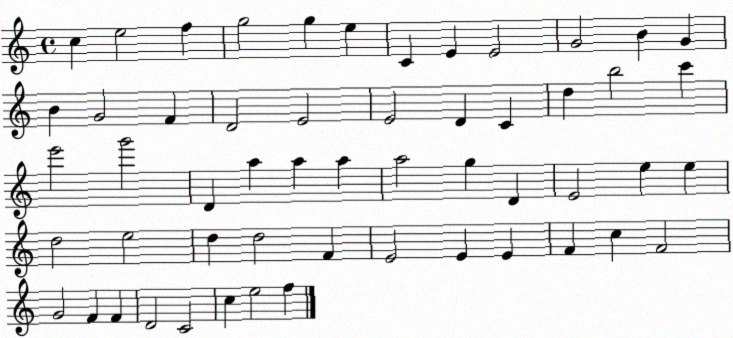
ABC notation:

X:1
T:
M:C
L:1/8
K:C
c2 e4 f2 | g4 g2 e2 | C2 E2 E4 | G4 B2 G2 |
B2 G4 F2 | D4 E4 | E4 D2 C2 | d2 b4 c'2 |
e'4 g'4 | D2 a2 a2 a2 | a4 g2 D2 | E4 e2 e2 |
d4 e4 | d2 d4 F2 | E4 E2 E2 | F2 c2 F4 |
G4 F2 F2 | D4 C4 | c2 e4 f2 |]